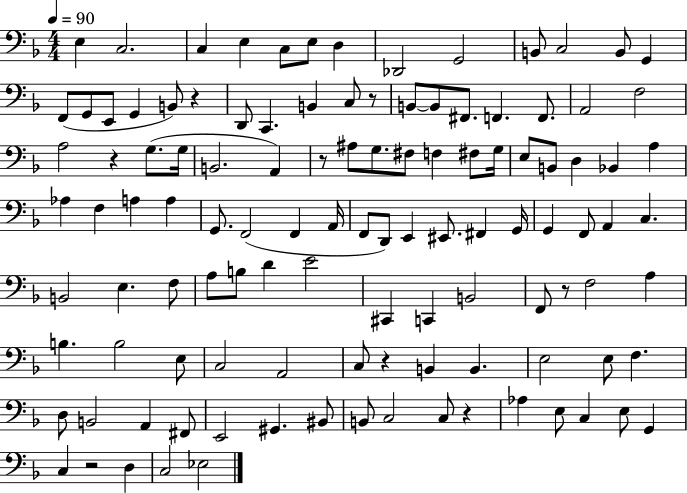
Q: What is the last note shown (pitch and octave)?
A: Eb3